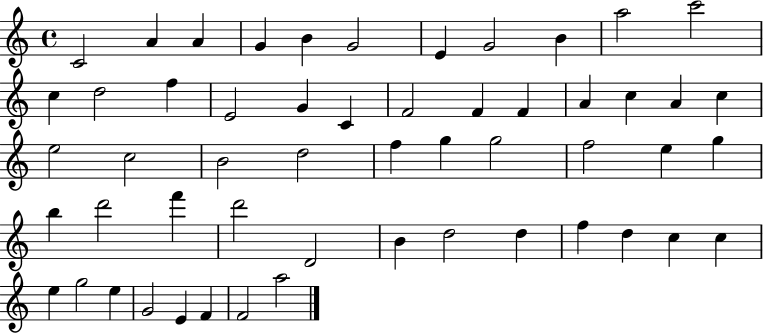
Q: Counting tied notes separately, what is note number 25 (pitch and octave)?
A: E5